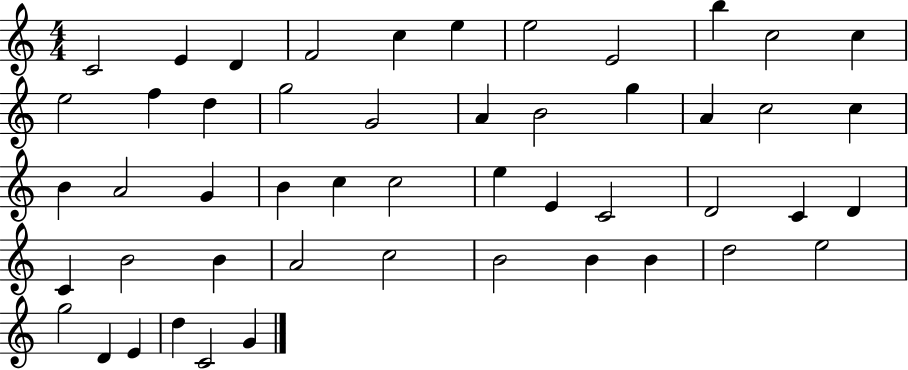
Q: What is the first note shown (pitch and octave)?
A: C4